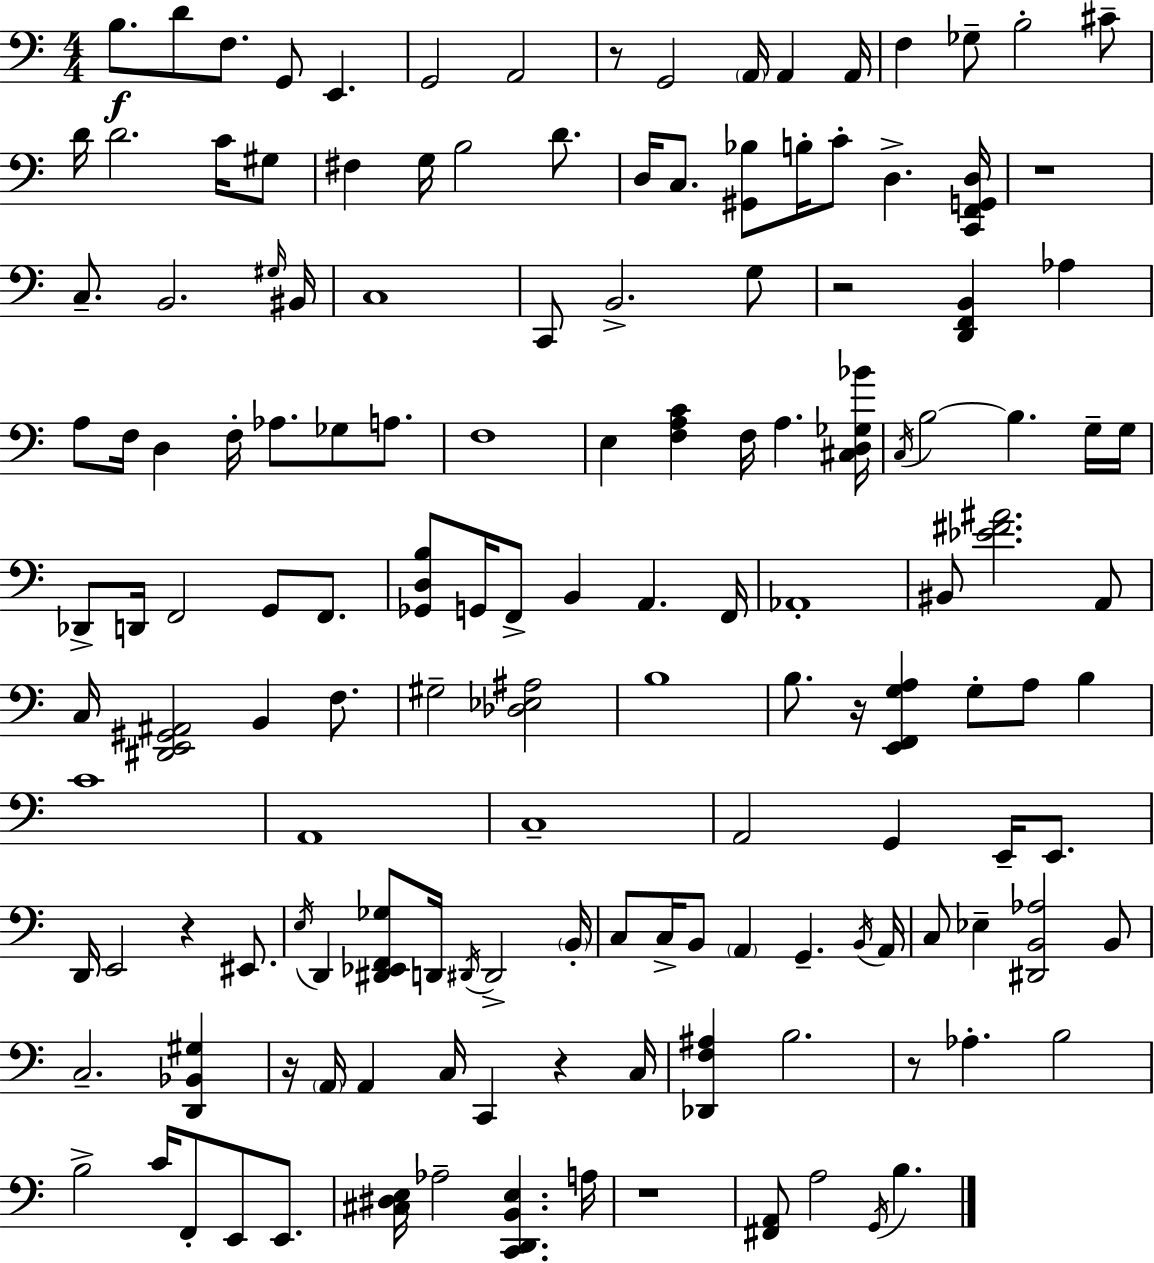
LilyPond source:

{
  \clef bass
  \numericTimeSignature
  \time 4/4
  \key c \major
  b8.\f d'8 f8. g,8 e,4. | g,2 a,2 | r8 g,2 \parenthesize a,16 a,4 a,16 | f4 ges8-- b2-. cis'8-- | \break d'16 d'2. c'16 gis8 | fis4 g16 b2 d'8. | d16 c8. <gis, bes>8 b16-. c'8-. d4.-> <c, f, g, d>16 | r1 | \break c8.-- b,2. \grace { gis16 } bis,16 | c1 | c,8 b,2.-> g8 | r2 <d, f, b,>4 aes4 | \break a8 f16 d4 f16-. aes8. ges8 a8. | f1 | e4 <f a c'>4 f16 a4. <cis d ges bes'>16 | \acciaccatura { c16 } b2~ b4. g16-- g16 | \break des,8-> d,16 f,2 g,8 f,8. | <ges, d b>8 g,16 f,8-> b,4 a,4. f,16 | aes,1-. | bis,8 <ees' fis' ais'>2. a,8 | \break c16 <dis, e, gis, ais,>2 b,4 f8. | gis2-- <des ees ais>2 | b1 | b8. r16 <e, f, g a>4 g8-. a8 b4 | \break c'1 | a,1 | c1-- | a,2 g,4 e,16-- e,8. | \break d,16 e,2 r4 eis,8. | \acciaccatura { e16 } d,4 <dis, ees, f, ges>8 d,16 \acciaccatura { dis,16 } dis,2-> \parenthesize b,16-. | c8 c16-> b,8 \parenthesize a,4 g,4.-- \acciaccatura { b,16 } a,16 | c8 ees4-- <dis, b, aes>2 b,8 | \break c2.-- <d, bes, gis>4 | r16 \parenthesize a,16 a,4 c16 c,4 r4 c16 | <des, f ais>4 b2. | r8 aes4.-. b2 | \break b2-> c'16 f,8-. e,8 e,8. | <cis dis e>16 aes2-- <c, d, b, e>4. a16 | r1 | <fis, a,>8 a2 \acciaccatura { g,16 } b4. | \break \bar "|."
}